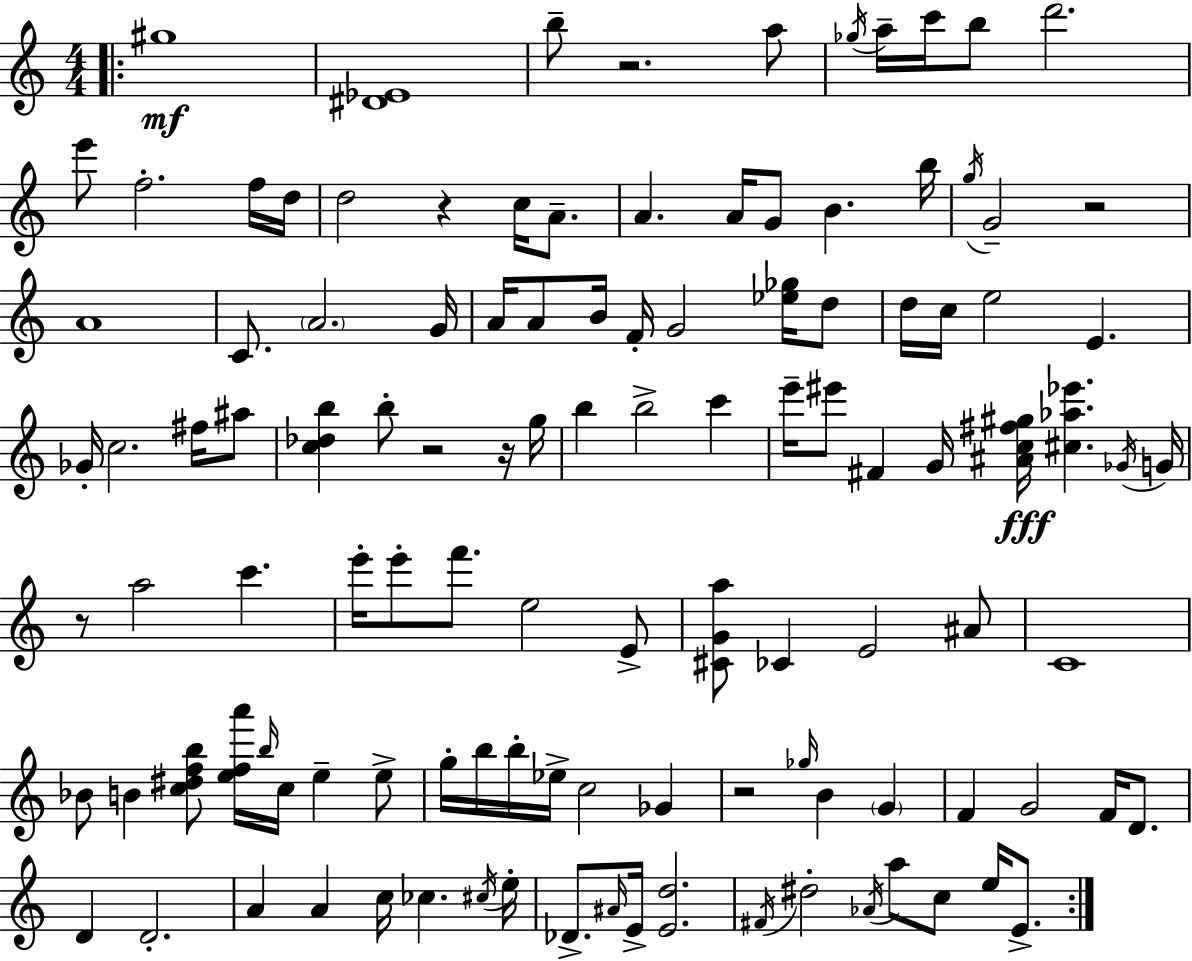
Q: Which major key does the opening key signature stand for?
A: C major